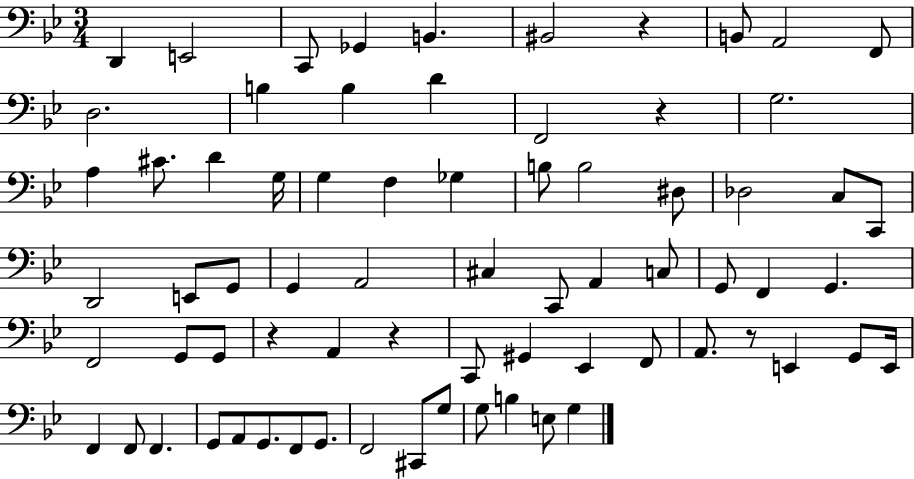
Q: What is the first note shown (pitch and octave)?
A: D2